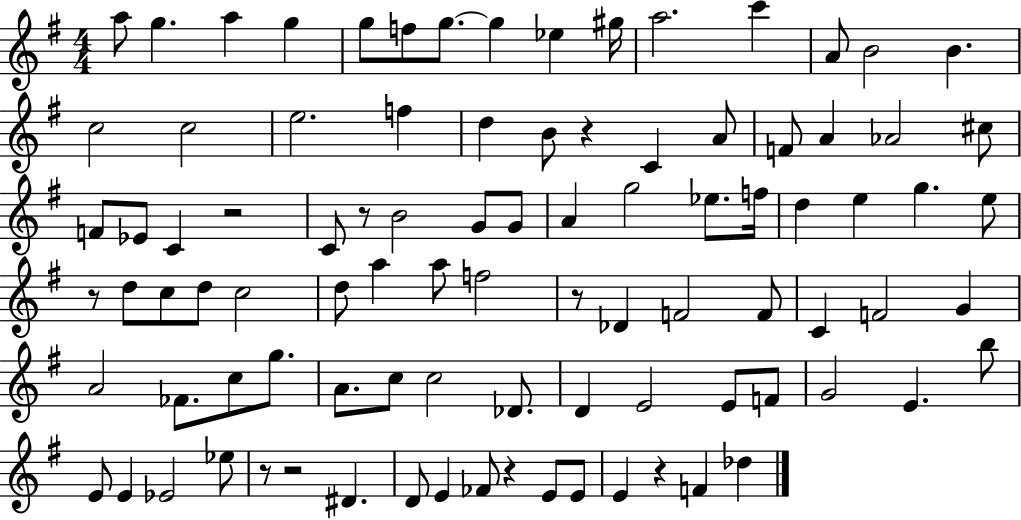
X:1
T:
M:4/4
L:1/8
K:G
a g3 a2 g2 | g =f g3/2- g2 _e2 ^g/2 | a6 c'2 | A B4 B3 |
c4 c4 | e6 =f2 | d2 B z2 C2 A | =F A2 _A4 ^c |
=F _E C2 z4 | C z B4 G G | A2 g4 _e3/2 =f/2 | d2 e2 g3 e |
z d c d c4 | d a2 a =f4 | z _D2 =F4 =F | C2 =F4 G2 |
A4 _F3/2 c g3/2 | A3/2 c c4 _D3/2 | D2 E4 E =F | G4 E3 b |
E E2 _E4 _e | z z4 ^D3 | D E2 _F z2 E E | E2 z2 =F2 _d2 |]